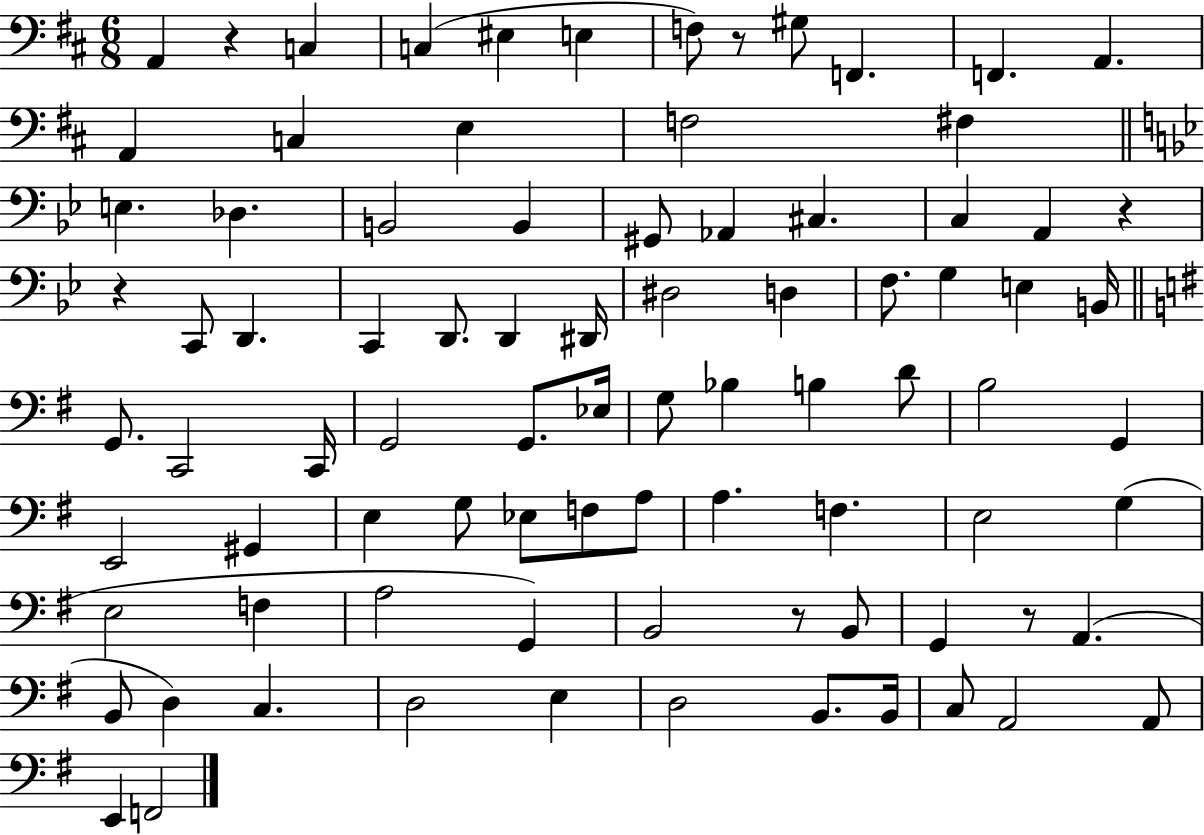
X:1
T:
M:6/8
L:1/8
K:D clef=bass
A,,2 z2 =C,2 | (=C,2 ^E,2 =E,2 | =F,) z ^G, =F,,3 | =F,,3 A,,3 |
A,,2 =C,2 E,2 | =F,4 ^F,2 ||
K:Gm clef=bass
=E,3 _D,3 | =B,,4 =B,,2 | ^G,, _A,,2 ^C,3 | C,2 A,,2 z2 |
z2 C,, D,,3 | C,,2 D,,3/2 D,,2 ^D,,/2 | ^D,4 =D,2 | F,3/2 G,2 =E,2 =B,,/2 ||
K:G clef=bass
G,,3/2 C,,4 C,,/2 | G,,4 G,,3/2 _E,/2 | G, _B,2 =B,2 D | B,4 G,,2 |
E,,4 ^G,,2 | E,2 G, _E, =F, A, | A,3 =F,3 | E,4 (G,2 |
E,4 =F,2 | A,4 G,,2) | B,,4 z B,, | G,,2 z (A,,3 |
B,, D,2) C,3 | D,4 E,2 | D,4 B,,3/2 B,,/2 | C, A,,4 A,, |
E,,2 =F,,4 |]